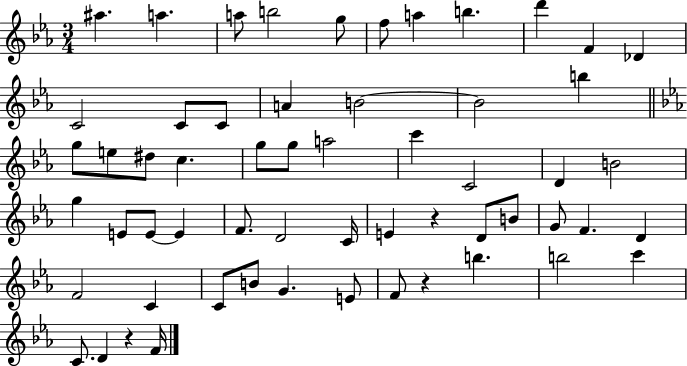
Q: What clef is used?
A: treble